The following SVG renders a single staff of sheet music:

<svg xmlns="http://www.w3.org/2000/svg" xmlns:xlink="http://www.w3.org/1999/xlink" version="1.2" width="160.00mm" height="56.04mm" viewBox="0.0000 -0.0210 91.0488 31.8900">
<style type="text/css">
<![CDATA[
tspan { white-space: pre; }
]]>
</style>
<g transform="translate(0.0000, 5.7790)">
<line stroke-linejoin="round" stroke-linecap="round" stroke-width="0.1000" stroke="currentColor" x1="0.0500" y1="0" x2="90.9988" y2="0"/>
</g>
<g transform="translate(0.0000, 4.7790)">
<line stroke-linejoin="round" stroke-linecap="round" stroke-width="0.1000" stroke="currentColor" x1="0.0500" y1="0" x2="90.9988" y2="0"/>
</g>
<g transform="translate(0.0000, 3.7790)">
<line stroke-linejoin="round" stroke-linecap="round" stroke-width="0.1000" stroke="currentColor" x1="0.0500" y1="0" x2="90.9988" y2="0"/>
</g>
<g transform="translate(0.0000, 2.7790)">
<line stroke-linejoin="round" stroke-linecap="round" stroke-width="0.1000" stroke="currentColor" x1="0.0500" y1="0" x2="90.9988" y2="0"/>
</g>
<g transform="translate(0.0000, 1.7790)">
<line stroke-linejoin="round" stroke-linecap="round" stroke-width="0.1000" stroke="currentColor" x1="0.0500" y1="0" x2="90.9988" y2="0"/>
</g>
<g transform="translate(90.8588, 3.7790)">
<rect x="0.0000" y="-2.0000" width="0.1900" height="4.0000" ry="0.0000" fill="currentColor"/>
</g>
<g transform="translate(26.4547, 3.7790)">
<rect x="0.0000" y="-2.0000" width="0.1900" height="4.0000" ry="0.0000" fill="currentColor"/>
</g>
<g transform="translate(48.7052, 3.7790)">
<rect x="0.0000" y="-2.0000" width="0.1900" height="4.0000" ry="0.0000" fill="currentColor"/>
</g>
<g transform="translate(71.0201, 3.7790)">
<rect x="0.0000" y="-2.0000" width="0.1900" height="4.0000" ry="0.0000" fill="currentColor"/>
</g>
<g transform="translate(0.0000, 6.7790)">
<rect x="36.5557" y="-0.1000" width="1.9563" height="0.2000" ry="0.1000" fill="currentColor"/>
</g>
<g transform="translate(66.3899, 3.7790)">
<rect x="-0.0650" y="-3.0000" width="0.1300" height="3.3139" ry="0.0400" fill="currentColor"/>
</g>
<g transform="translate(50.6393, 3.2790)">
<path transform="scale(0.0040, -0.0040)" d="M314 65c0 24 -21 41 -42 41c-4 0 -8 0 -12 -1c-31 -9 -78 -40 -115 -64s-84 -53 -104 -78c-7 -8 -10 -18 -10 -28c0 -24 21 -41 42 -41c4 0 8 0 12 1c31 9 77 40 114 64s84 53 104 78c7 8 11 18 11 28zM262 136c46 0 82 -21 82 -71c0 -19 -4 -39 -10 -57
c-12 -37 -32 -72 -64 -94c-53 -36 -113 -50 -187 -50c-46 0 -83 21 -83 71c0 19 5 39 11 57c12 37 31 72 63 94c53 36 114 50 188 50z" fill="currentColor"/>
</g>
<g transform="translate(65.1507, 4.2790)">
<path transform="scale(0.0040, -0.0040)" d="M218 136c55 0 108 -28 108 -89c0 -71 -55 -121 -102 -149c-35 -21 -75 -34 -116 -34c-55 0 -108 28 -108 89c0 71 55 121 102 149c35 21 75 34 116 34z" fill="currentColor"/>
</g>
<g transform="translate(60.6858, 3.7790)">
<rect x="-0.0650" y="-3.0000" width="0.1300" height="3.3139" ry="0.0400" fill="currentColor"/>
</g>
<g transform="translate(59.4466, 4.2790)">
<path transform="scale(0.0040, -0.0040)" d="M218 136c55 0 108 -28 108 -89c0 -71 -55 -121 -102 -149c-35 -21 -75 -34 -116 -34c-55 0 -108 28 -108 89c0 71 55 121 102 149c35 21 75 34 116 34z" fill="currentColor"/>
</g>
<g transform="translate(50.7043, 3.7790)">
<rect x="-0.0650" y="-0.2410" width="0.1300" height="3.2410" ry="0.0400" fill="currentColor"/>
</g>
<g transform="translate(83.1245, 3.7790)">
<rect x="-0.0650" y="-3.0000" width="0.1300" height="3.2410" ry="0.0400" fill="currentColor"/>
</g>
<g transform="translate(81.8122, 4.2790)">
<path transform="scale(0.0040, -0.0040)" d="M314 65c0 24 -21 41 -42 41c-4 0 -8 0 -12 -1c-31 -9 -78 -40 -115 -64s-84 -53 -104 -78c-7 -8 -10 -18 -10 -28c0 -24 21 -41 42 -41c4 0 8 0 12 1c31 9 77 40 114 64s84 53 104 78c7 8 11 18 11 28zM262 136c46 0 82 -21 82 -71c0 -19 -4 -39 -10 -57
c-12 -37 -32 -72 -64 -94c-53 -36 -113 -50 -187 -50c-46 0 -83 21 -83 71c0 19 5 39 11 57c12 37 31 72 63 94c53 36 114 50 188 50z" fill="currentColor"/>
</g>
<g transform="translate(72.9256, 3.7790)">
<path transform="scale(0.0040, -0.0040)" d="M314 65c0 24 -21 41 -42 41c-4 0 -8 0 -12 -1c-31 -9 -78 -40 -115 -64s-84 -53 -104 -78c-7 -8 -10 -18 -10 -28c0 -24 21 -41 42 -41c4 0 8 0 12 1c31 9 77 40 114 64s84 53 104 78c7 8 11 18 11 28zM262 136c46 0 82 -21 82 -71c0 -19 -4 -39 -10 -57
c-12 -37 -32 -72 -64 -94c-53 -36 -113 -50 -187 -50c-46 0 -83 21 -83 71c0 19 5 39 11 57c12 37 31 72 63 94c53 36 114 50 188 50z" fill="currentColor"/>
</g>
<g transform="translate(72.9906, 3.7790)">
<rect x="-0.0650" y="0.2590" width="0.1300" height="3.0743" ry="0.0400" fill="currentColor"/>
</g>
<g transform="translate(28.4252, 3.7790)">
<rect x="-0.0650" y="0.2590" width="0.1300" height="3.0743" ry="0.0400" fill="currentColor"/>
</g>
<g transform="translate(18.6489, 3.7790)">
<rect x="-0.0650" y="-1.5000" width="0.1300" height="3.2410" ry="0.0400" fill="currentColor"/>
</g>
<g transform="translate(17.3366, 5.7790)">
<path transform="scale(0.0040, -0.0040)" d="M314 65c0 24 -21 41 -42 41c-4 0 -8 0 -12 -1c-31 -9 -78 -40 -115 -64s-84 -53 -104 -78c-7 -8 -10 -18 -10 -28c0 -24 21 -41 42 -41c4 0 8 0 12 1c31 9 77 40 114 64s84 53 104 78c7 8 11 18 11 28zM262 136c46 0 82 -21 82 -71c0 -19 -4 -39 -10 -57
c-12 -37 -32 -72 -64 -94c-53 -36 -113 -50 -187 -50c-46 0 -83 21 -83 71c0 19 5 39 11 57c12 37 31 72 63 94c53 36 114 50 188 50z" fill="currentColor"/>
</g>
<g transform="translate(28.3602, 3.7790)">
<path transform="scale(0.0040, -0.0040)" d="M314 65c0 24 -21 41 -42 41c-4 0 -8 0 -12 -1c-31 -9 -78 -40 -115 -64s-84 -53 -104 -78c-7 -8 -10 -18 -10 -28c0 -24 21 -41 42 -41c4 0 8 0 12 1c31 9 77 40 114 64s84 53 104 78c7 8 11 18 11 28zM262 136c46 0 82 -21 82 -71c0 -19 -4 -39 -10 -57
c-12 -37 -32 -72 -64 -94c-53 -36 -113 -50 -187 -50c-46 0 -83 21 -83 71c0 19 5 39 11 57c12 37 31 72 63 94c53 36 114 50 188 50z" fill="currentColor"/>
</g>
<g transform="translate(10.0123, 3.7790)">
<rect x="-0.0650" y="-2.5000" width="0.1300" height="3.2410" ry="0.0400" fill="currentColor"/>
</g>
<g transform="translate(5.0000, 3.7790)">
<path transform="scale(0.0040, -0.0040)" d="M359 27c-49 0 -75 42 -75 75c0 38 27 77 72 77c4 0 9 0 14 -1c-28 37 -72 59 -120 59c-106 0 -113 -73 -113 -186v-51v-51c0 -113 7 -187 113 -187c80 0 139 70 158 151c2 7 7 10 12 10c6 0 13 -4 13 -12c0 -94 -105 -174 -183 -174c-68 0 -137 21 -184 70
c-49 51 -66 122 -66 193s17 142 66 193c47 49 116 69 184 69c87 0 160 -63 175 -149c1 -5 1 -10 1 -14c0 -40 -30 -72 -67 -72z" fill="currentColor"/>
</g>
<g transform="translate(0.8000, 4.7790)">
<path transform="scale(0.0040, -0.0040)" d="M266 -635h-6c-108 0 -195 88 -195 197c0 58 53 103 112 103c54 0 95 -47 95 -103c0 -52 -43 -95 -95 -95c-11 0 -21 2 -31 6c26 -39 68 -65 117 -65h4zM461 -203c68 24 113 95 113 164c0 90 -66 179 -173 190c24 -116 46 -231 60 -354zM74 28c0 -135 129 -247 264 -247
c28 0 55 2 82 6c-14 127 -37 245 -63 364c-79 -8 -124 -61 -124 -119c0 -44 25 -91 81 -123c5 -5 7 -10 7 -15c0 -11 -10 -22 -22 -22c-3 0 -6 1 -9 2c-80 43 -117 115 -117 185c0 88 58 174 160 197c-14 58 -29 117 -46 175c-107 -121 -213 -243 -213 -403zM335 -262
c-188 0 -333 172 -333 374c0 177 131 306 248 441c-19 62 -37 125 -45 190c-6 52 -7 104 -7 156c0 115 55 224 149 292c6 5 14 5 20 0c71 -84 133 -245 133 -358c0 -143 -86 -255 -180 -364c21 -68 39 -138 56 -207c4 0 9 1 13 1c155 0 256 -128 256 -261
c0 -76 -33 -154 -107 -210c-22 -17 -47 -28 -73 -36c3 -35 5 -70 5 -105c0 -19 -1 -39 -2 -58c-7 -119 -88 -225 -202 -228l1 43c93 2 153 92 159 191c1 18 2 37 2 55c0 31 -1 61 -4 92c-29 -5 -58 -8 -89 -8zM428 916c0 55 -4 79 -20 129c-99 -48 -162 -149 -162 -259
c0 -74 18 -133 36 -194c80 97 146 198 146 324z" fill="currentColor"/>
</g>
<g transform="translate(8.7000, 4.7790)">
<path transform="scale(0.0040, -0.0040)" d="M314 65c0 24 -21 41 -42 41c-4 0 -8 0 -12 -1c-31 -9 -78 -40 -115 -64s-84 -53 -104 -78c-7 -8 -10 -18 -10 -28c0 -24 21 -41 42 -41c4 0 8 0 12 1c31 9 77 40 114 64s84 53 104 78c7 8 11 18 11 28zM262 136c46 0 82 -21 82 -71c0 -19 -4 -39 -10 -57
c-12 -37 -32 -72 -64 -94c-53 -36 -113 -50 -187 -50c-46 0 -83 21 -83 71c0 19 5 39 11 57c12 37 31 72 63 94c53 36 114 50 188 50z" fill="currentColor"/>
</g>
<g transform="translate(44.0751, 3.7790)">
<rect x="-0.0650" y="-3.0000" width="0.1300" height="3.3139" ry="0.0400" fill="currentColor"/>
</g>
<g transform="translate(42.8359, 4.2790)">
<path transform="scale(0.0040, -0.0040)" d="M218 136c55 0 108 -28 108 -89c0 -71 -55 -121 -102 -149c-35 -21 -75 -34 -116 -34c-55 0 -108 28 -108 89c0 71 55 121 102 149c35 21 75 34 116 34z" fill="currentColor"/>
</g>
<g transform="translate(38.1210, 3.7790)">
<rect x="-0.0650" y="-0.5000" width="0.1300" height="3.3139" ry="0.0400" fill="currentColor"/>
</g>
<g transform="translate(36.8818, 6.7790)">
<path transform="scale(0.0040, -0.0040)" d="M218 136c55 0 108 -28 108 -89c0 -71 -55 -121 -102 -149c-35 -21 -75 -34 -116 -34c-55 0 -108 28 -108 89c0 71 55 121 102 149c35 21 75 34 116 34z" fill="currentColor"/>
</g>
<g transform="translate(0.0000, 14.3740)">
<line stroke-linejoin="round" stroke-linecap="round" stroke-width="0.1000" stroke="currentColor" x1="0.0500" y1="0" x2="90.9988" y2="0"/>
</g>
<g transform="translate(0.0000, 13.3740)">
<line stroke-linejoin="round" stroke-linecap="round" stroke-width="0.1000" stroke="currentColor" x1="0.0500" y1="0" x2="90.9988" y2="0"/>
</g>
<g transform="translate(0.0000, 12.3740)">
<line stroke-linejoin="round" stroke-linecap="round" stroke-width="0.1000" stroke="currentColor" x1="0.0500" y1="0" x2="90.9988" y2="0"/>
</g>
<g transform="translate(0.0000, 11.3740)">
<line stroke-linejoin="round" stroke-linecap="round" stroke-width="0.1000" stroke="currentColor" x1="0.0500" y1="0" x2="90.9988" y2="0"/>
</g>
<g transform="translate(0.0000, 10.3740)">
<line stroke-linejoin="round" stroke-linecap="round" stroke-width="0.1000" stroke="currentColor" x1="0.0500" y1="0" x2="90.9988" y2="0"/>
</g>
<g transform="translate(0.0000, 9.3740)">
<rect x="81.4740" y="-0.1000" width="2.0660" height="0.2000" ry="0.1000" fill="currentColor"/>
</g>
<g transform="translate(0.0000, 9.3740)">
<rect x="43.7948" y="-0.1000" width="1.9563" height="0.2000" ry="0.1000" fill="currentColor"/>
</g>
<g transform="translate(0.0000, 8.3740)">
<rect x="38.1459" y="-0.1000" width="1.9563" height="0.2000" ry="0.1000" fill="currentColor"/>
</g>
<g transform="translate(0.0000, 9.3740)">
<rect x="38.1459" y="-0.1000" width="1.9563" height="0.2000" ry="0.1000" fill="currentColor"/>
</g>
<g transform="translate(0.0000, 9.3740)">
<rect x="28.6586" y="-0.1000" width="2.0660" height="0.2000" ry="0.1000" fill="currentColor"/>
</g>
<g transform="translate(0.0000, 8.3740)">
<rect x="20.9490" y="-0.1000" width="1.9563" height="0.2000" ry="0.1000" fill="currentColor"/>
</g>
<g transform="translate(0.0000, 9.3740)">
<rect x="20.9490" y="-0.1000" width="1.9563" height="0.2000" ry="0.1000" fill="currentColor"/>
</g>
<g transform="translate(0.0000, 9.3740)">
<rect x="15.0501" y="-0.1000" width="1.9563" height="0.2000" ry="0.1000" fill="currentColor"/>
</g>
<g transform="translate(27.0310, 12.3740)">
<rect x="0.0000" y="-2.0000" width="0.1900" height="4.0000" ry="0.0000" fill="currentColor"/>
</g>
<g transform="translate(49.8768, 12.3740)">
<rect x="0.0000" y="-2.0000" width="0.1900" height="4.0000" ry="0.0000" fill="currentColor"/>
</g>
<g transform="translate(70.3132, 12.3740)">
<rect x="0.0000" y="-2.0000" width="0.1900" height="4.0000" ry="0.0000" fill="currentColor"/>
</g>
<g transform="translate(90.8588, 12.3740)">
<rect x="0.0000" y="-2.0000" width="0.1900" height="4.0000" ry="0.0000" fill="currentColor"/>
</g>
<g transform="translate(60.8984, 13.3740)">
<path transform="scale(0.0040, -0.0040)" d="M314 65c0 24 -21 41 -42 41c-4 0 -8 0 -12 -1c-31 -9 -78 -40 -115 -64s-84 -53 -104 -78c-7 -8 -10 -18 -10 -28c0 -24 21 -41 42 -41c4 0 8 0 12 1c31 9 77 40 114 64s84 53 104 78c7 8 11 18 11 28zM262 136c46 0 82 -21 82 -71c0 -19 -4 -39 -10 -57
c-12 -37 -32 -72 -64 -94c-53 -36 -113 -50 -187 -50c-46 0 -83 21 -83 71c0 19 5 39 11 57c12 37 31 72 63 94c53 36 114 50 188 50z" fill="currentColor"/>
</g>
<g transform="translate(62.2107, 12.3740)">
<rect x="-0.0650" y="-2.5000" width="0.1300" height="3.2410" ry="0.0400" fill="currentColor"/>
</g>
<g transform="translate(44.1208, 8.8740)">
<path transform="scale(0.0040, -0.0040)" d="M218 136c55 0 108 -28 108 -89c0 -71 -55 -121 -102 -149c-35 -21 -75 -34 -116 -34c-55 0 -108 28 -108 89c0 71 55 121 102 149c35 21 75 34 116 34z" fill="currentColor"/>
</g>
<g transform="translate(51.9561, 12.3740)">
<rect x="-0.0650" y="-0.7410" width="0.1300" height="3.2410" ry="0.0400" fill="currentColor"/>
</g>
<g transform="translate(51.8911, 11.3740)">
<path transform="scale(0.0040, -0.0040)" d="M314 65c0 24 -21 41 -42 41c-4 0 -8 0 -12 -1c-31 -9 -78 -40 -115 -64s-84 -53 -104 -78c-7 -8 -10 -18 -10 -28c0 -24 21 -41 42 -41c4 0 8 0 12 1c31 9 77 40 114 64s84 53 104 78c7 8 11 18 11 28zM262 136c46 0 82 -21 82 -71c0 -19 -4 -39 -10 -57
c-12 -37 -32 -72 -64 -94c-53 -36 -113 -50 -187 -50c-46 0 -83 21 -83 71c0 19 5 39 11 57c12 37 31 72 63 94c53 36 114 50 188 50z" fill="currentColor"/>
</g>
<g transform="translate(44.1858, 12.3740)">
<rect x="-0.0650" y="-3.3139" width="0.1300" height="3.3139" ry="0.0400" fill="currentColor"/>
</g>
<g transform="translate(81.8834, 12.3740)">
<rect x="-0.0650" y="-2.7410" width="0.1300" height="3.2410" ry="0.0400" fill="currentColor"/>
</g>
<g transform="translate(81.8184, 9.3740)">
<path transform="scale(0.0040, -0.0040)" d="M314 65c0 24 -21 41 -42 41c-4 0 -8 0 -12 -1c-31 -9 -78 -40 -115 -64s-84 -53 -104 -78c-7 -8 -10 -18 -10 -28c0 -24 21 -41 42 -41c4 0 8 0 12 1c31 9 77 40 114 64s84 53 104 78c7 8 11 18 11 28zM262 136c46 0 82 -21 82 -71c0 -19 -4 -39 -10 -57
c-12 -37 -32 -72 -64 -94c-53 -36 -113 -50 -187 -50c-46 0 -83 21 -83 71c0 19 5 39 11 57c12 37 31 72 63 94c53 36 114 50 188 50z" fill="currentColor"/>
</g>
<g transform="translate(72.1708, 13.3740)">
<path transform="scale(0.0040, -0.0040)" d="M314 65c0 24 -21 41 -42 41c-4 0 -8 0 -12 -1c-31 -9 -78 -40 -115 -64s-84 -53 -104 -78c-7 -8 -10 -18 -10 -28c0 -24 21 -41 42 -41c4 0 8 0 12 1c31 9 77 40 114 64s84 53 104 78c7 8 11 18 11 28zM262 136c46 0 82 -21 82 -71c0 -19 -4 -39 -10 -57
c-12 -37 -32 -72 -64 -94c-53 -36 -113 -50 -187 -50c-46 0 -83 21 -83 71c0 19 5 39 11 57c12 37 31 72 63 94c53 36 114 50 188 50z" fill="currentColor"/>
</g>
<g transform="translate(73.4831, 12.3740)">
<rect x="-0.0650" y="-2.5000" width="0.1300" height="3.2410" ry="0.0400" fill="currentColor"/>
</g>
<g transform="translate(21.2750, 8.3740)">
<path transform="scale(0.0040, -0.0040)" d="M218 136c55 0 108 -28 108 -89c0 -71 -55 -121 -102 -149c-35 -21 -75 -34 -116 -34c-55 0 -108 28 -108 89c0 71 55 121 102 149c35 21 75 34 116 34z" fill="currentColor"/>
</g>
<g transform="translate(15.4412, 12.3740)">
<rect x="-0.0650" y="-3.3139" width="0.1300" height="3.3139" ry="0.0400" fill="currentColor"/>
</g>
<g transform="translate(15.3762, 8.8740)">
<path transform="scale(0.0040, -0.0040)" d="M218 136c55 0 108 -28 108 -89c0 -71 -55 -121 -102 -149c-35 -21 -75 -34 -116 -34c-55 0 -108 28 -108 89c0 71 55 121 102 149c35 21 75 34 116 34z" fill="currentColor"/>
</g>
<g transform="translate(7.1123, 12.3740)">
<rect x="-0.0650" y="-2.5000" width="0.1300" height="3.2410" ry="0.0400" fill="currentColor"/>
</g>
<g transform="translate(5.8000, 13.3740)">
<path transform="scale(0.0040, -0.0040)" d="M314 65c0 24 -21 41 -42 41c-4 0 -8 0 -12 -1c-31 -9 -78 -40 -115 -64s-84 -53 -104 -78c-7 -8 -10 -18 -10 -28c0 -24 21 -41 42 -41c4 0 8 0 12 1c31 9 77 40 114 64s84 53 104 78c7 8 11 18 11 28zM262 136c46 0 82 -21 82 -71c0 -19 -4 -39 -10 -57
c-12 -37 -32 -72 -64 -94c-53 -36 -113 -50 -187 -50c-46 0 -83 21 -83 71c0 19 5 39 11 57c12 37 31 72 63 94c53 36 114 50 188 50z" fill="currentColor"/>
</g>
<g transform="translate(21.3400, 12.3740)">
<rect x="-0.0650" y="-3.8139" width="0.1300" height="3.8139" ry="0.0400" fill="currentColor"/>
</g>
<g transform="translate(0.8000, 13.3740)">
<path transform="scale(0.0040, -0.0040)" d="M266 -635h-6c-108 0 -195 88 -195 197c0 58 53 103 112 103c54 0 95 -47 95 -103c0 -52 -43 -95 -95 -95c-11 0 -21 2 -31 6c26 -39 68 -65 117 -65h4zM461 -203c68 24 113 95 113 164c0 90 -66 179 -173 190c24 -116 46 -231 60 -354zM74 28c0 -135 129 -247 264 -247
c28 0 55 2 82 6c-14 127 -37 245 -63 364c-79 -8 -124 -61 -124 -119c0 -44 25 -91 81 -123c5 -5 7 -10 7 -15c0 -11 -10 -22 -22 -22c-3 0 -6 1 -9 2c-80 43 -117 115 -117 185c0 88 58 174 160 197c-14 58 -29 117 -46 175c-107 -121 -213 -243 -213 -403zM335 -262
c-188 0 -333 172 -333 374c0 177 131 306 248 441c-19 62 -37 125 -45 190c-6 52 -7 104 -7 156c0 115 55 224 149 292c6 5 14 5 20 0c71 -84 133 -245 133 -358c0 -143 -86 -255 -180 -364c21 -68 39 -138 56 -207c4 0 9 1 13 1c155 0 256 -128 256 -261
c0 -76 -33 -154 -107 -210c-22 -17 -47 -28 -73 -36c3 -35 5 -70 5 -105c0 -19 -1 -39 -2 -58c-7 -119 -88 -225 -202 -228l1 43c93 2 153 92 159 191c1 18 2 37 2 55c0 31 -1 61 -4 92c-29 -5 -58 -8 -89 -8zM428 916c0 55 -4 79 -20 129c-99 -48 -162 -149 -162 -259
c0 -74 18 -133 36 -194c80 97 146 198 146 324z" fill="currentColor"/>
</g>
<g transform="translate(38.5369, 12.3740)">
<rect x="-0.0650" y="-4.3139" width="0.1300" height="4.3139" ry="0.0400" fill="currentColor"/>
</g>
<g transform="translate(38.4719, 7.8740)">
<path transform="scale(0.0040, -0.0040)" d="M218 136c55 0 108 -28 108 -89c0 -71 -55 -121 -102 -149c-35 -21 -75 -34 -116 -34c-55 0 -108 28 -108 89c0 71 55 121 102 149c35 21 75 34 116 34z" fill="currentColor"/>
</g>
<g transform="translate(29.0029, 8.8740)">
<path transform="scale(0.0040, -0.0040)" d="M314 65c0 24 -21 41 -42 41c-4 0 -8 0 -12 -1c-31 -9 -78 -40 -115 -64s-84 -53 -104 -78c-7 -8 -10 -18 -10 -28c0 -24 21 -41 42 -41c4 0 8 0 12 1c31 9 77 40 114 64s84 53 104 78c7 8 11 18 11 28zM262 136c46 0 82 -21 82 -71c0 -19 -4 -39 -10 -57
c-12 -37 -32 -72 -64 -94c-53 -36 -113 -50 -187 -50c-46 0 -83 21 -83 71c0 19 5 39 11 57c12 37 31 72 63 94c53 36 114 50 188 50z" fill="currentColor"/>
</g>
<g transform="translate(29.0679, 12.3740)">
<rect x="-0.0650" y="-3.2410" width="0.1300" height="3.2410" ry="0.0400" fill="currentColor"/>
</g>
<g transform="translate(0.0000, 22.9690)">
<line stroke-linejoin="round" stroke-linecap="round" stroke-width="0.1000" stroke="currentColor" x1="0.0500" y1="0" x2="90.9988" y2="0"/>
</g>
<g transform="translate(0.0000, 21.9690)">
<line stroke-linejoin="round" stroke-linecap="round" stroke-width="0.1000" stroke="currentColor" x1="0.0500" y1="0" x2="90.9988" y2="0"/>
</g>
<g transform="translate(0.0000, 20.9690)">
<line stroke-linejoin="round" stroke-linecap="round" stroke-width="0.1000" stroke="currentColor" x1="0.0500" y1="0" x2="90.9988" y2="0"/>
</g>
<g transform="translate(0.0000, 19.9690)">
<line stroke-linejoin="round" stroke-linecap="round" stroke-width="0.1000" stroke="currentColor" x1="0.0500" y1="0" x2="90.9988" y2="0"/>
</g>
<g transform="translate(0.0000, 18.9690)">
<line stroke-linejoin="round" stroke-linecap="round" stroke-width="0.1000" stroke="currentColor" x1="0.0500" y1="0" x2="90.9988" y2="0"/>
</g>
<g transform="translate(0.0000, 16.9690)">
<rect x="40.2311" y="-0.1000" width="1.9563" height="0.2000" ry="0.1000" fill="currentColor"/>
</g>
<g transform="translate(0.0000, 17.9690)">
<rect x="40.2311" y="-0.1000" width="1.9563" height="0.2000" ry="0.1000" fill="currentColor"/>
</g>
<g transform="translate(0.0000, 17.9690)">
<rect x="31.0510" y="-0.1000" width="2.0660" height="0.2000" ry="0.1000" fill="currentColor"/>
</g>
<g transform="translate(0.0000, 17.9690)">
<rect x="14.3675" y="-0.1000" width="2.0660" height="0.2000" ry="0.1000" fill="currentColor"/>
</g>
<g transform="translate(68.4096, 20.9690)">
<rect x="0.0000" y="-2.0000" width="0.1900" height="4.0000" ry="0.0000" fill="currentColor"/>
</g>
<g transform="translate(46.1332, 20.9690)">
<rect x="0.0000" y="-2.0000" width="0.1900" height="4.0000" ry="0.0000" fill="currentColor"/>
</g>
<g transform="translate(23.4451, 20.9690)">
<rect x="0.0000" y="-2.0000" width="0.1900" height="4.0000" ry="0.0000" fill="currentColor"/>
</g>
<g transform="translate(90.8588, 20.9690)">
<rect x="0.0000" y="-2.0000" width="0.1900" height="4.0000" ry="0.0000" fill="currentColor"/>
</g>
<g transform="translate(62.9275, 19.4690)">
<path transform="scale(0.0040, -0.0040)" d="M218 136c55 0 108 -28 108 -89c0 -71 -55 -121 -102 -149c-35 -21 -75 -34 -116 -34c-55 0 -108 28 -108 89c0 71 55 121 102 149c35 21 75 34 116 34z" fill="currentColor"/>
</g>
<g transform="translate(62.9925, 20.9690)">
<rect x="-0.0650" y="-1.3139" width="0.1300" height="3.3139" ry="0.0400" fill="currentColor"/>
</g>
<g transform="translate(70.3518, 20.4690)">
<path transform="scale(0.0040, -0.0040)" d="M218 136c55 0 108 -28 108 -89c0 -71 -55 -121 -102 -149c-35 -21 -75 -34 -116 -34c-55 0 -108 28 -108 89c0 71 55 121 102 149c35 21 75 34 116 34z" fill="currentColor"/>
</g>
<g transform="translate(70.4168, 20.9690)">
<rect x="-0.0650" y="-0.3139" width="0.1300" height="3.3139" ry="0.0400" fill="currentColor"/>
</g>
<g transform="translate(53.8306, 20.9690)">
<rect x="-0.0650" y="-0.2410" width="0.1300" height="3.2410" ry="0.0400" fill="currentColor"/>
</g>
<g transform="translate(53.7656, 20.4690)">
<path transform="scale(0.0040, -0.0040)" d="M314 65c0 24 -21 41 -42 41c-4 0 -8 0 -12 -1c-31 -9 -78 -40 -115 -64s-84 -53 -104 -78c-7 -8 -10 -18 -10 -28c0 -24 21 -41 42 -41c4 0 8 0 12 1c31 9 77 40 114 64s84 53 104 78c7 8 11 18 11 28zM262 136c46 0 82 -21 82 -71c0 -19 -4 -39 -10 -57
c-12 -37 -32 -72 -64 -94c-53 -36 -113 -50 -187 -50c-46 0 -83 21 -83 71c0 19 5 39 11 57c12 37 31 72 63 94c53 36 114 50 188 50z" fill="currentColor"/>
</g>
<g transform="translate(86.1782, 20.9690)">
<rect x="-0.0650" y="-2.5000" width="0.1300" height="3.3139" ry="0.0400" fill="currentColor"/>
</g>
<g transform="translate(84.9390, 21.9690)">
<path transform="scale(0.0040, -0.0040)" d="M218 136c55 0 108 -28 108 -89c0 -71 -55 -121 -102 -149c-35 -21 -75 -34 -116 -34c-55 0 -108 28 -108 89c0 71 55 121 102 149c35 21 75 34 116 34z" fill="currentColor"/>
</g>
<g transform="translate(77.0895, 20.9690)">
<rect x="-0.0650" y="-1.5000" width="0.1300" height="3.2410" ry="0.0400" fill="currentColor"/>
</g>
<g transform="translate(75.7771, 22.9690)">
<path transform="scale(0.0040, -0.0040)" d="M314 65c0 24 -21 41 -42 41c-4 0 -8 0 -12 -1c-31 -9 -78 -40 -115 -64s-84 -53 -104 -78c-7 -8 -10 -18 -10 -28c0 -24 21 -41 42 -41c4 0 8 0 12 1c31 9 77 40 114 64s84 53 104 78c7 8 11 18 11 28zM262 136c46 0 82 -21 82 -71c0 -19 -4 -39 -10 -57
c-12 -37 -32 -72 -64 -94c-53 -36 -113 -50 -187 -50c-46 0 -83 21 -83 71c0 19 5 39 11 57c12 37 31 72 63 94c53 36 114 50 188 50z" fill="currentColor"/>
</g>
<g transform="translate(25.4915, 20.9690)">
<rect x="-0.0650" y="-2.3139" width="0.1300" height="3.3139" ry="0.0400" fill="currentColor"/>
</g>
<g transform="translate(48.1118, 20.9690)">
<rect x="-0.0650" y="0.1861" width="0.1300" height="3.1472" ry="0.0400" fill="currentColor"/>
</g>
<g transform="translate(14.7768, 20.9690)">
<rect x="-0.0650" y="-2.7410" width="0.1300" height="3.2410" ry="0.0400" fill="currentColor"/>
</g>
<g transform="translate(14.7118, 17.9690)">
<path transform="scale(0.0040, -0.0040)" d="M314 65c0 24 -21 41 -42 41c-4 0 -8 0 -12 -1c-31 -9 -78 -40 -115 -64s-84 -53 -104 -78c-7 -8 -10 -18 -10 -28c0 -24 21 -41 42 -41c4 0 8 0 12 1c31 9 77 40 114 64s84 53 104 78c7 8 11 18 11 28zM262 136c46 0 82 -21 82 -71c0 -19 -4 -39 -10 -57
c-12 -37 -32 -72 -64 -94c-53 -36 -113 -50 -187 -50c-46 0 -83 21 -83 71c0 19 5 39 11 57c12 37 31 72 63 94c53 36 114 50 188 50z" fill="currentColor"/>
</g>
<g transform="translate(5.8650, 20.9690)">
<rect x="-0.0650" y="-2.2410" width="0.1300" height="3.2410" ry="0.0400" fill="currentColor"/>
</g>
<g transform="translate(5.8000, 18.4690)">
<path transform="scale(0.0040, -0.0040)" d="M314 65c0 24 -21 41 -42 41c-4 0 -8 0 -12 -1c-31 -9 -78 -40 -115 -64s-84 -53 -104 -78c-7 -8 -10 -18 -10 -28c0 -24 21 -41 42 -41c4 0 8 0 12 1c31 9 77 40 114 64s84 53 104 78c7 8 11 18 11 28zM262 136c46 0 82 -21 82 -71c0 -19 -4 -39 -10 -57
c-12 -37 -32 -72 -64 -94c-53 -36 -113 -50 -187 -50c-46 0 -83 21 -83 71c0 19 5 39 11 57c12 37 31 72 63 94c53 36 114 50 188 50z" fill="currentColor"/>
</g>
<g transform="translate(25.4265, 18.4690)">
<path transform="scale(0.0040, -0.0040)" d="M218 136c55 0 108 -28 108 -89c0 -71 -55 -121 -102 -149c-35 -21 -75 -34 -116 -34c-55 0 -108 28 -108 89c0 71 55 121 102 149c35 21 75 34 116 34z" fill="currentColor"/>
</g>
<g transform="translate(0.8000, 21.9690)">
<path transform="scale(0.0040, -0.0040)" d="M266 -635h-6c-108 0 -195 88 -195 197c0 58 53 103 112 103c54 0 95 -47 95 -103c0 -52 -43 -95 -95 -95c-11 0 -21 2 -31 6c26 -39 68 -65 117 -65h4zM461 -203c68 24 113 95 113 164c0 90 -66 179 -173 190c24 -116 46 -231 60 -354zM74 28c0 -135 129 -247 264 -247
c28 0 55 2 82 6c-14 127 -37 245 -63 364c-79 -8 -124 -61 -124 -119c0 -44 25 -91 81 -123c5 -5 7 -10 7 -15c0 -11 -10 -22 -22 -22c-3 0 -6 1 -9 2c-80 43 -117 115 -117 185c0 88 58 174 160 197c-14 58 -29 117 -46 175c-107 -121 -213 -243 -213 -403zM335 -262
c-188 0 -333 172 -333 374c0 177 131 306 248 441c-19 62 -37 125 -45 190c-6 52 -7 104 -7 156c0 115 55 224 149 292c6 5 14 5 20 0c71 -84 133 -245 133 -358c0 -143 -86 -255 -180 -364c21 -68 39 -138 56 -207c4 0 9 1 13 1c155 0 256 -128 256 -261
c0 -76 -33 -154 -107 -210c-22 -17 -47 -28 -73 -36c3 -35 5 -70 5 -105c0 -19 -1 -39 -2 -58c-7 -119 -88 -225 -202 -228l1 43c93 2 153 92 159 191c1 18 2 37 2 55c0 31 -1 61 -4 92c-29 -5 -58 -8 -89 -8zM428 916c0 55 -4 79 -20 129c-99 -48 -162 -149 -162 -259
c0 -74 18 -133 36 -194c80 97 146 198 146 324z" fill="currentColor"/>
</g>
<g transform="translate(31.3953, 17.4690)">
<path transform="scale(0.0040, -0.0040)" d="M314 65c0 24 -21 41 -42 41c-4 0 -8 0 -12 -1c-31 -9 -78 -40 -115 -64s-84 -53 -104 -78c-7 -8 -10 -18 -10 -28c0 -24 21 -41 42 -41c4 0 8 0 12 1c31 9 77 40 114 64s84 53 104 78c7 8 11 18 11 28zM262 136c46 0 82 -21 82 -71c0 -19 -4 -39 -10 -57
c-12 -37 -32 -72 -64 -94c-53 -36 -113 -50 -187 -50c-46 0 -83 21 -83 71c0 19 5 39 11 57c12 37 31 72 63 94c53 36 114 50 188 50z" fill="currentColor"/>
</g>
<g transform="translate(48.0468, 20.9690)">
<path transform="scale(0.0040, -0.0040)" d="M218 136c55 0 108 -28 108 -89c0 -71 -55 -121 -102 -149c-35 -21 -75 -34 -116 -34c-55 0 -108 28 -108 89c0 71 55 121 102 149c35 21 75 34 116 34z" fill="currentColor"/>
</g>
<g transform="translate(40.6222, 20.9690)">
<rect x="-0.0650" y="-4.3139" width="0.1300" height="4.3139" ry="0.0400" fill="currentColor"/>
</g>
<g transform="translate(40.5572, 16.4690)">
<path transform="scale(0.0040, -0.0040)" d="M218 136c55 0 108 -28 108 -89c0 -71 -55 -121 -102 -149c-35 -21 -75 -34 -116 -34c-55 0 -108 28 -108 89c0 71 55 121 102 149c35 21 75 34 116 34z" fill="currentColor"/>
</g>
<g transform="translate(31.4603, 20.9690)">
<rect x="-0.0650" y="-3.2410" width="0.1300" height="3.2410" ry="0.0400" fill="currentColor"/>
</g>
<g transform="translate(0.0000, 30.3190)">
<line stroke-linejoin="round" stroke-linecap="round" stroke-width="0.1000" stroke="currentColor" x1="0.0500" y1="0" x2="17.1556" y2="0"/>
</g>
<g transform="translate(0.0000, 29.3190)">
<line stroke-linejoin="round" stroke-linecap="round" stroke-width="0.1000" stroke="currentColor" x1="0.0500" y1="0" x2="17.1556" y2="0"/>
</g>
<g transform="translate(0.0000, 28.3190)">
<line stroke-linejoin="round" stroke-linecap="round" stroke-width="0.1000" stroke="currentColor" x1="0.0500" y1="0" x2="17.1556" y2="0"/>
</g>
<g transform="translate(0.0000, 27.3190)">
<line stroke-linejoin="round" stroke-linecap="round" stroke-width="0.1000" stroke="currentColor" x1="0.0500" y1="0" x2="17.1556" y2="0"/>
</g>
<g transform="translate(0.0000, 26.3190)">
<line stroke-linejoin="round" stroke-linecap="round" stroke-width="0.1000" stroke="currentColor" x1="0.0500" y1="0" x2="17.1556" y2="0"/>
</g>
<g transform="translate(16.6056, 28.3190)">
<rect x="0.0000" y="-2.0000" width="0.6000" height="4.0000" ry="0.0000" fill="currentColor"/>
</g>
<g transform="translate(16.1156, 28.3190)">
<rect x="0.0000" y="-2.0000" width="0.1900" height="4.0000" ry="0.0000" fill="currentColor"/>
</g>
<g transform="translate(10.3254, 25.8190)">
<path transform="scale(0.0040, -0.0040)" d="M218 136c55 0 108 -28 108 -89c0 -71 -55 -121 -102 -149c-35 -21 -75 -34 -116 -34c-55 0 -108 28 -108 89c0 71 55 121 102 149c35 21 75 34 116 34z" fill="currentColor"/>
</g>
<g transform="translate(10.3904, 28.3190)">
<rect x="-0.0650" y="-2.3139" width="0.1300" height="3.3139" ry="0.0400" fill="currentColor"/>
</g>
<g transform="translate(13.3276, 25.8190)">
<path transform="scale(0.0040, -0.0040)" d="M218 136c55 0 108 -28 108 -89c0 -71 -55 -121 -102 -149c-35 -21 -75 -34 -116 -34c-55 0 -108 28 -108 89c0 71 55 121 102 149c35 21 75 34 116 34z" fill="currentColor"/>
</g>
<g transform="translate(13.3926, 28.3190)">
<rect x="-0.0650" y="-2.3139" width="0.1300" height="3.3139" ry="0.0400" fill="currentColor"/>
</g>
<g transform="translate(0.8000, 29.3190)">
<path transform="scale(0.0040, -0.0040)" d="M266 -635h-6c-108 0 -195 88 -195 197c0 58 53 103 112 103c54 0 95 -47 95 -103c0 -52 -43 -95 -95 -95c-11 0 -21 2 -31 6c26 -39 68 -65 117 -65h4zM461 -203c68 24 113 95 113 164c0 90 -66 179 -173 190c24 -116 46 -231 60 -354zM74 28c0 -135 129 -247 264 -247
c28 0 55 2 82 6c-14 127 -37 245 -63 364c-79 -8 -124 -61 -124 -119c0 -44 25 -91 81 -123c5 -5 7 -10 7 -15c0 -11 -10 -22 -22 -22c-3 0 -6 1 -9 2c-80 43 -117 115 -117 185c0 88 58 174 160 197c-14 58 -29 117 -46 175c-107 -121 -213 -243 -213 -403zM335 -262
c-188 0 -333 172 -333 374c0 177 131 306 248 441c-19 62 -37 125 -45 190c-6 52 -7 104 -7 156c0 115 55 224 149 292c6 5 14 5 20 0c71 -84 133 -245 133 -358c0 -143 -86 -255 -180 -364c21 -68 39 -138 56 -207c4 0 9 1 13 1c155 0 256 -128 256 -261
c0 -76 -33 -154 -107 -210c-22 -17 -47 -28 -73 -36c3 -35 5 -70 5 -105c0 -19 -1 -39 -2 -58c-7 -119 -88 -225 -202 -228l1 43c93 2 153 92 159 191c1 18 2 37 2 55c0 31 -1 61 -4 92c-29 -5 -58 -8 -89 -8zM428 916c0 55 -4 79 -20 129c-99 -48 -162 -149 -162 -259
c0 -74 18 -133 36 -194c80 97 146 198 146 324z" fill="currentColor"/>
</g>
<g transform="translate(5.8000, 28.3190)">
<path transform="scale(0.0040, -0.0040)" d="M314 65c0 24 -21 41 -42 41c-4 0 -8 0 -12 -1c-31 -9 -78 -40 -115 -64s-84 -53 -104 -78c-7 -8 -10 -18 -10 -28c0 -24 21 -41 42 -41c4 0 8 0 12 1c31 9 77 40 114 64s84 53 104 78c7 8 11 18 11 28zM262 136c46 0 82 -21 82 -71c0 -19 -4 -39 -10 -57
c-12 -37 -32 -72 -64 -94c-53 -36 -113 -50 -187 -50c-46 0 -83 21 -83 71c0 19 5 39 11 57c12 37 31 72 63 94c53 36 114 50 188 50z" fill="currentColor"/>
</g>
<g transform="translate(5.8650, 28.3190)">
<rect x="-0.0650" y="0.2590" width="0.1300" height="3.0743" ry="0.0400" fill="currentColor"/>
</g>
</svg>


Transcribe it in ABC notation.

X:1
T:
M:C
L:1/8
K:C
G4 E4 | B4 C2 A2 | c4 A2 A2 | B4 A4 |
G4 b2 c'2 | b4 d'2 b2 | d4 G4 | G4 a4 |
g4 a4 | g2 b4 d'2 | B2 c4 e2 | c2 E4 G2 |
B4 g2 g2 |]